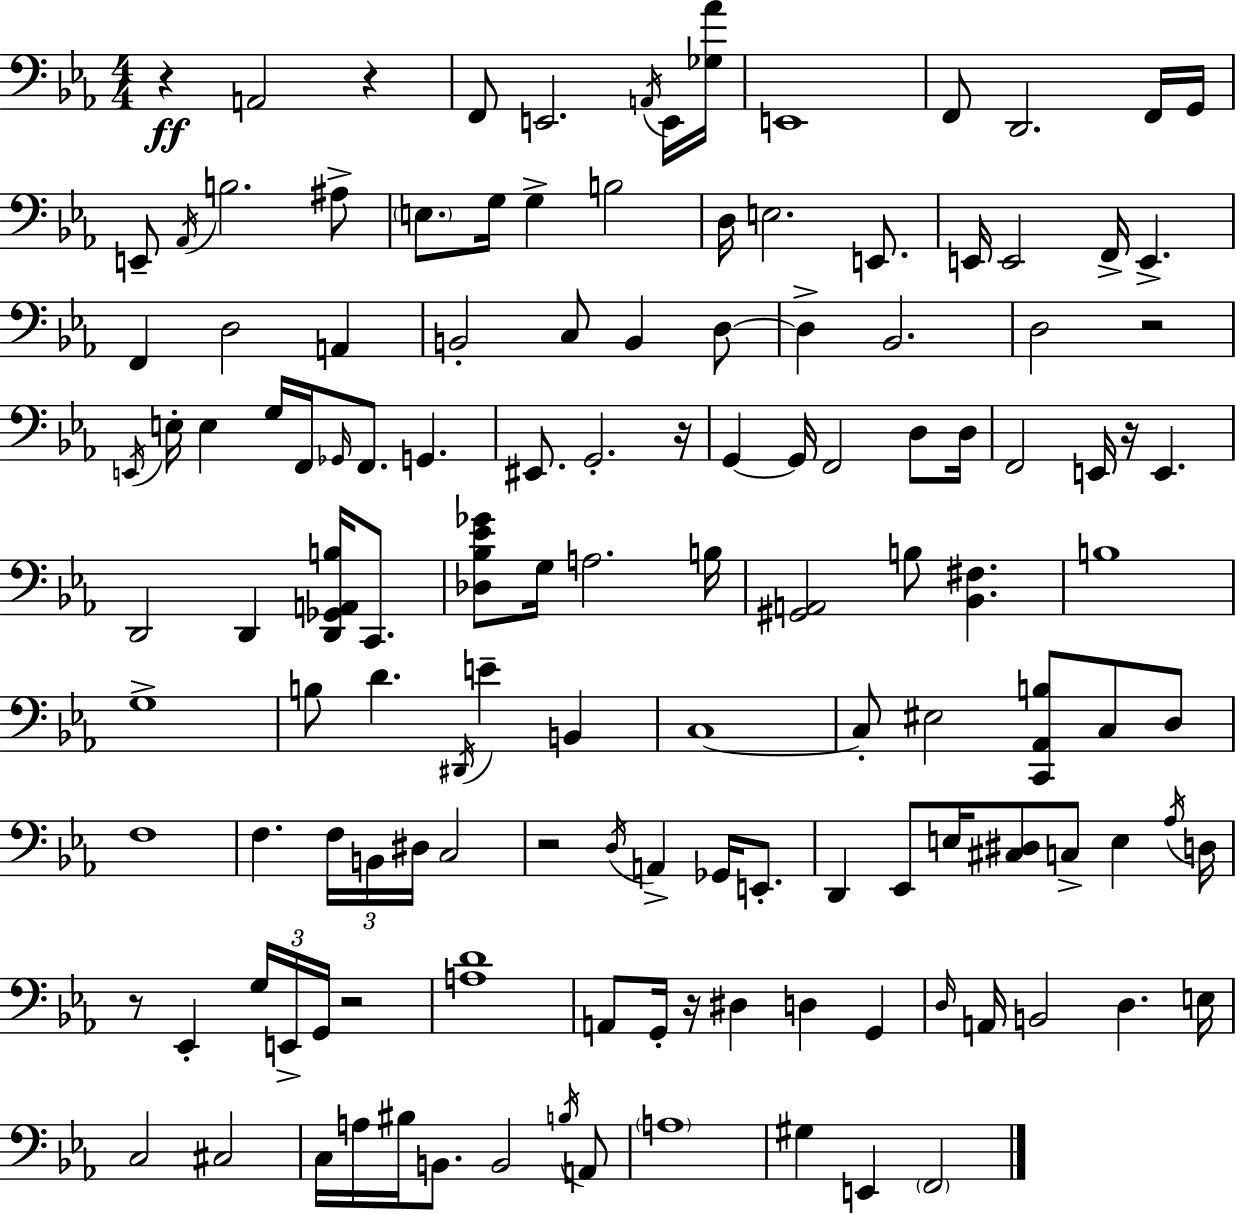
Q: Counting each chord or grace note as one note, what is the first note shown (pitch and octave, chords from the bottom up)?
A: A2